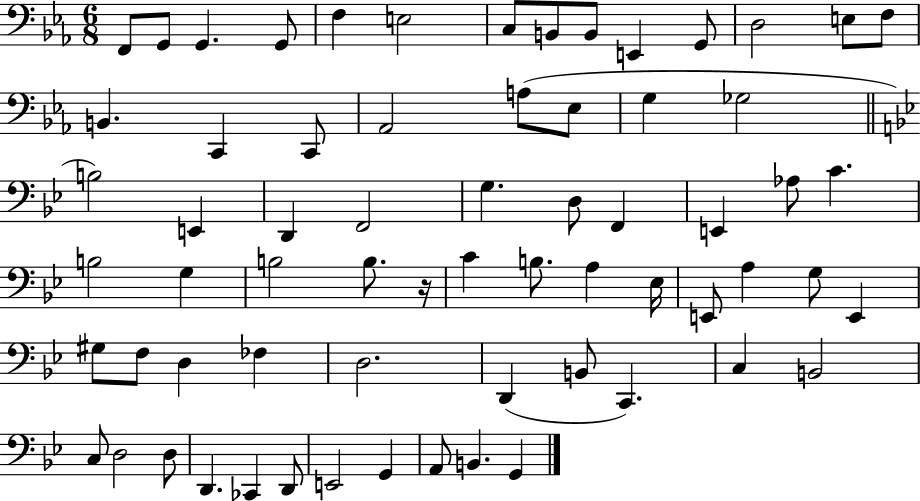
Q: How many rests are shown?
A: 1